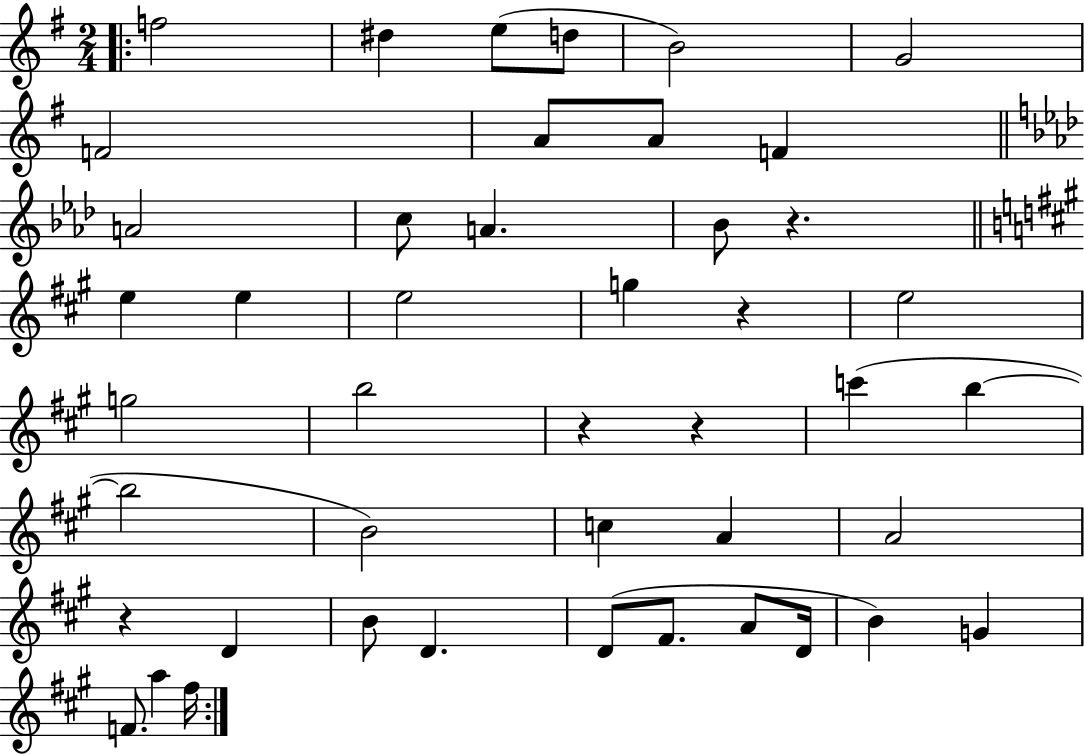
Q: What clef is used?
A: treble